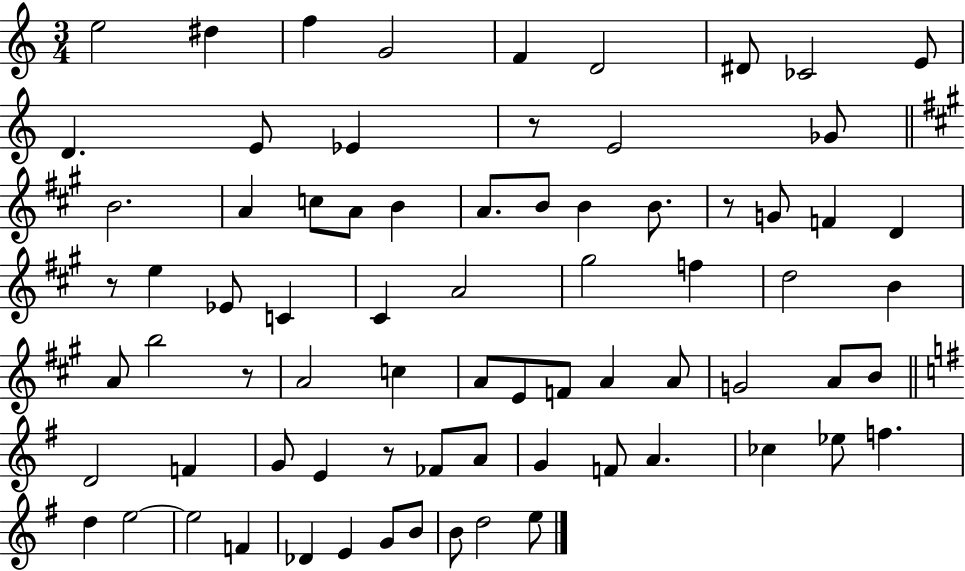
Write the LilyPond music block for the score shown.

{
  \clef treble
  \numericTimeSignature
  \time 3/4
  \key c \major
  e''2 dis''4 | f''4 g'2 | f'4 d'2 | dis'8 ces'2 e'8 | \break d'4. e'8 ees'4 | r8 e'2 ges'8 | \bar "||" \break \key a \major b'2. | a'4 c''8 a'8 b'4 | a'8. b'8 b'4 b'8. | r8 g'8 f'4 d'4 | \break r8 e''4 ees'8 c'4 | cis'4 a'2 | gis''2 f''4 | d''2 b'4 | \break a'8 b''2 r8 | a'2 c''4 | a'8 e'8 f'8 a'4 a'8 | g'2 a'8 b'8 | \break \bar "||" \break \key g \major d'2 f'4 | g'8 e'4 r8 fes'8 a'8 | g'4 f'8 a'4. | ces''4 ees''8 f''4. | \break d''4 e''2~ | e''2 f'4 | des'4 e'4 g'8 b'8 | b'8 d''2 e''8 | \break \bar "|."
}